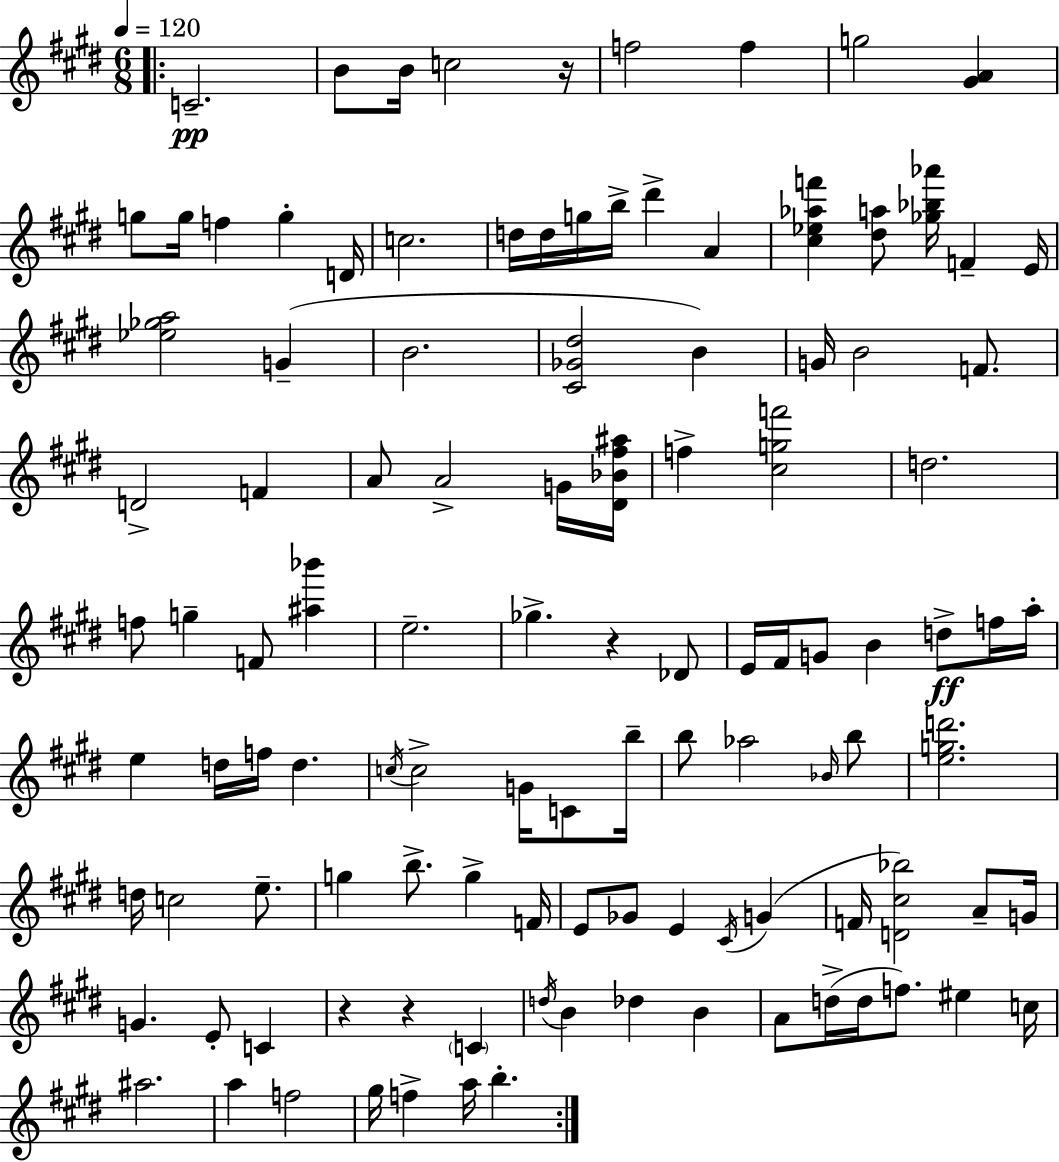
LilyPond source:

{
  \clef treble
  \numericTimeSignature
  \time 6/8
  \key e \major
  \tempo 4 = 120
  \repeat volta 2 { \bar ".|:" c'2.--\pp | b'8 b'16 c''2 r16 | f''2 f''4 | g''2 <gis' a'>4 | \break g''8 g''16 f''4 g''4-. d'16 | c''2. | d''16 d''16 g''16 b''16-> dis'''4-> a'4 | <cis'' ees'' aes'' f'''>4 <dis'' a''>8 <ges'' bes'' aes'''>16 f'4-- e'16 | \break <ees'' ges'' a''>2 g'4--( | b'2. | <cis' ges' dis''>2 b'4) | g'16 b'2 f'8. | \break d'2-> f'4 | a'8 a'2-> g'16 <dis' bes' fis'' ais''>16 | f''4-> <cis'' g'' f'''>2 | d''2. | \break f''8 g''4-- f'8 <ais'' bes'''>4 | e''2.-- | ges''4.-> r4 des'8 | e'16 fis'16 g'8 b'4 d''8->\ff f''16 a''16-. | \break e''4 d''16 f''16 d''4. | \acciaccatura { c''16 } c''2-> g'16 c'8 b''16-- | b''8 aes''2 \grace { bes'16 } b''8 | <e'' g'' d'''>2. | \break d''16 c''2 e''8.-- | g''4 b''8.-> g''4-> f'16 | e'8 ges'8 e'4 \acciaccatura { cis'16 } g'4( | f'16 <d' cis'' bes''>2) a'8-- g'16 | \break g'4. e'8-. c'4 | r4 r4 \parenthesize c'4 | \acciaccatura { d''16 } b'4 des''4 b'4 | a'8 d''16->( d''16 f''8.) eis''4 c''16 | \break ais''2. | a''4 f''2 | gis''16 f''4-> a''16 b''4.-. | }
}